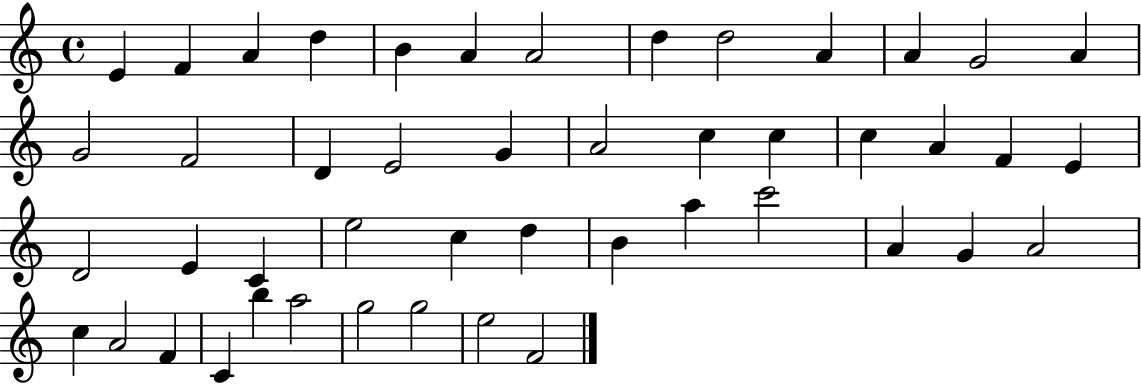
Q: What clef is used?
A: treble